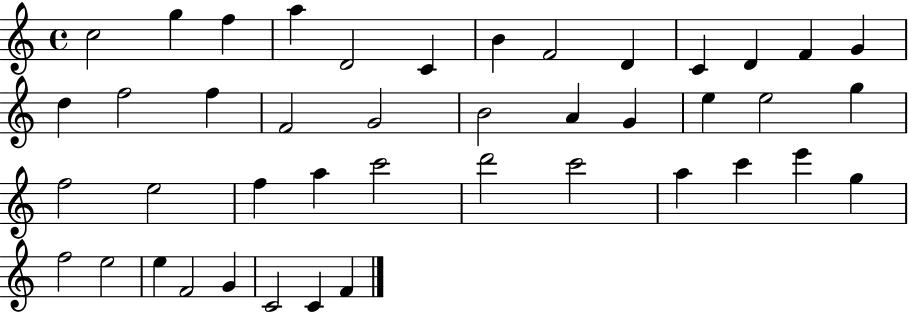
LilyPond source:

{
  \clef treble
  \time 4/4
  \defaultTimeSignature
  \key c \major
  c''2 g''4 f''4 | a''4 d'2 c'4 | b'4 f'2 d'4 | c'4 d'4 f'4 g'4 | \break d''4 f''2 f''4 | f'2 g'2 | b'2 a'4 g'4 | e''4 e''2 g''4 | \break f''2 e''2 | f''4 a''4 c'''2 | d'''2 c'''2 | a''4 c'''4 e'''4 g''4 | \break f''2 e''2 | e''4 f'2 g'4 | c'2 c'4 f'4 | \bar "|."
}